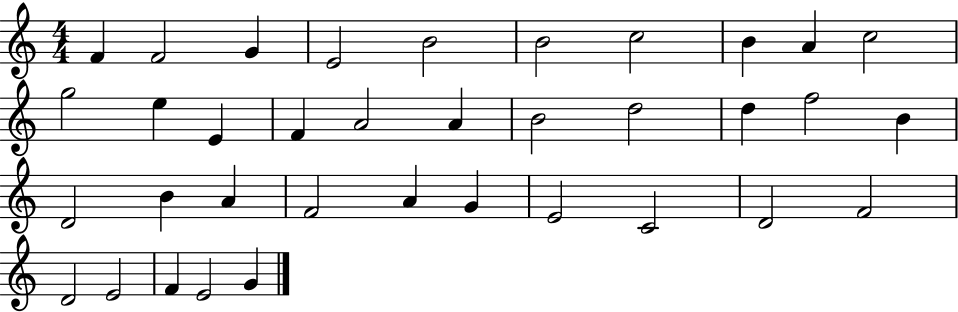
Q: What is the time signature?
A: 4/4